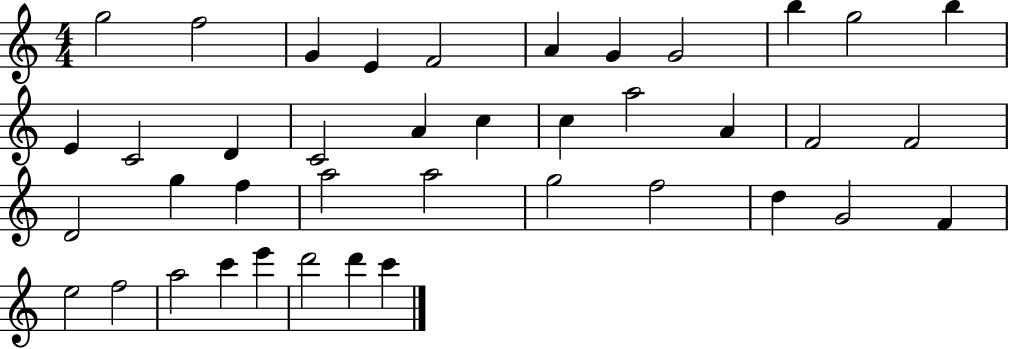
X:1
T:
M:4/4
L:1/8
K:C
g4 f4 | G2 E2 F4 | A2 G2 G4 | b2 g4 b2 |
E2 C4 D2 | C4 A2 c2 | c2 a4 A2 | F4 F4 |
D4 g2 f2 | a4 a4 | g4 f4 | d2 G4 F2 |
e4 f4 | a4 c'2 e'2 | d'4 d'2 c'2 |]